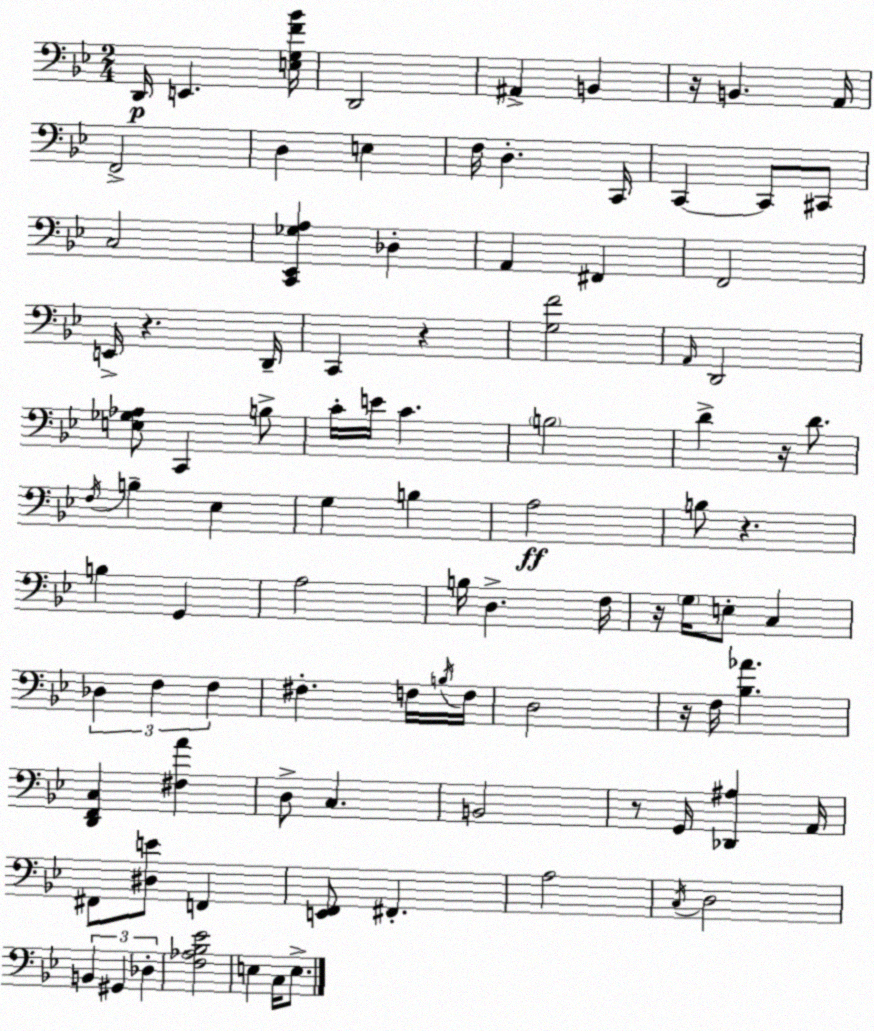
X:1
T:
M:2/4
L:1/8
K:Gm clef=bass
!p!D,,/2 =E,,3 [=E,G,FB]/2 | D,,4 | !accent!^A,,2 =B,,2 | z/2 =B,,3 A,,/2 |
!accent!F,,4 | D,2 =E,2 | F,/2 .D,3 C,,/2 | C,,2- C,, ^C,, |
C,4 | [C,,E,,_G,A,]2 ._D,2 | A,,2 ^F,,2 | F,,4 |
!accent!=E,,/2 z3 !tenuto!D,,/2 | C,,2 z2 | [G,F]4 | {A,,/2} D,,4 |
[=E,_G,_A,] C,,2 !accent!=B, | .C/2 =E/2 C3 | =B,4 | !accent!D2 z/2 D3/2 |
{/F,/2} !tenuto!=B,2 E,2 | G,2 =B,2 | !ff!A,4 | =B, z3 |
=B,2 G,,2 | A,4 | =B,/2 !accent!D,3 F,/2 | z/2 G,/2 .=E, C,2 |
(3_D,2 F,2 F,2 | .^F,3 =F,/2 {/=B,/2} =F,/2 | D,4 | z/2 F,/2 [B,_A]3 |
[D,,F,,C,]2 [^F,A]2 | !accent!D, C,3 | =B,,4 | z G,,/2 [_D,,^A,]2 =A,,/2 |
^F,, [^D,=E] =F,,2 | [=E,,F,,] .^F,,3 | A,4 | {/C,/2} D,4 |
(3=B,,2 ^G,,2 ._D,2 | [F,_A,B,E]4 | =E,2 C,/2 !accent!=E,3/2 |]